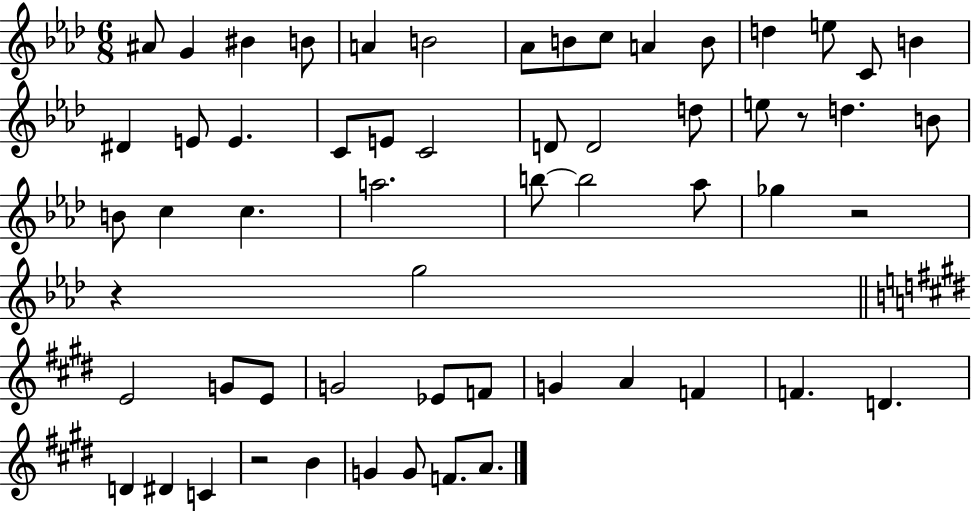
A#4/e G4/q B#4/q B4/e A4/q B4/h Ab4/e B4/e C5/e A4/q B4/e D5/q E5/e C4/e B4/q D#4/q E4/e E4/q. C4/e E4/e C4/h D4/e D4/h D5/e E5/e R/e D5/q. B4/e B4/e C5/q C5/q. A5/h. B5/e B5/h Ab5/e Gb5/q R/h R/q G5/h E4/h G4/e E4/e G4/h Eb4/e F4/e G4/q A4/q F4/q F4/q. D4/q. D4/q D#4/q C4/q R/h B4/q G4/q G4/e F4/e. A4/e.